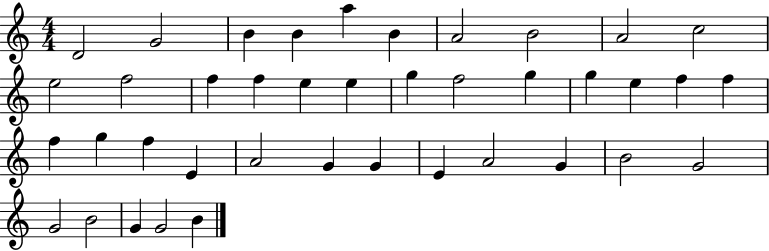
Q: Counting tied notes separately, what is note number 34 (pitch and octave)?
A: B4